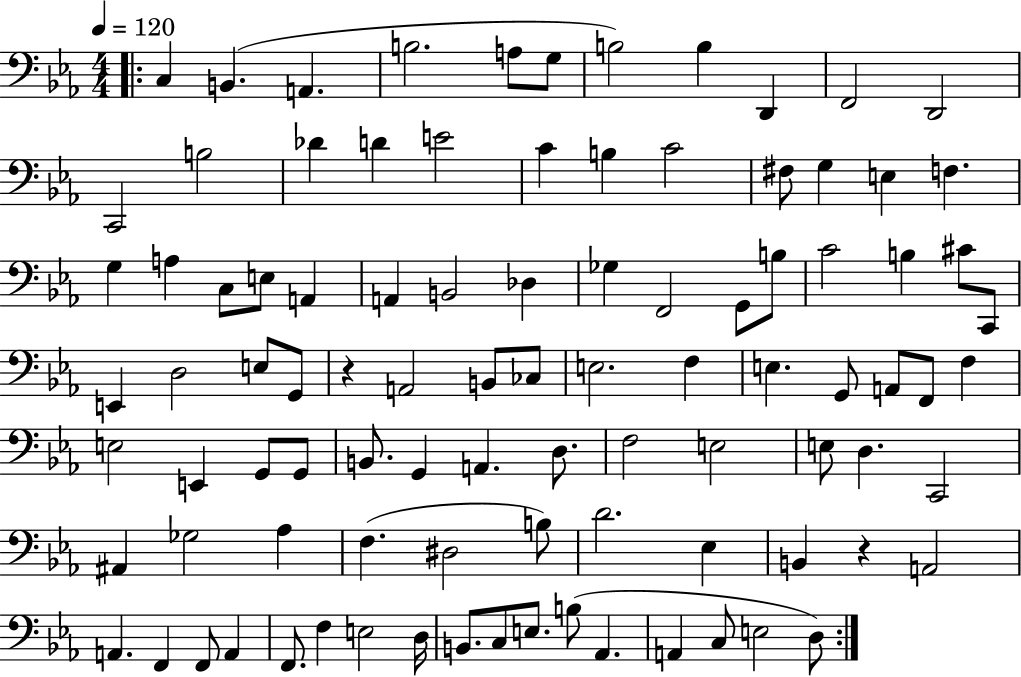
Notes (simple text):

C3/q B2/q. A2/q. B3/h. A3/e G3/e B3/h B3/q D2/q F2/h D2/h C2/h B3/h Db4/q D4/q E4/h C4/q B3/q C4/h F#3/e G3/q E3/q F3/q. G3/q A3/q C3/e E3/e A2/q A2/q B2/h Db3/q Gb3/q F2/h G2/e B3/e C4/h B3/q C#4/e C2/e E2/q D3/h E3/e G2/e R/q A2/h B2/e Cb3/e E3/h. F3/q E3/q. G2/e A2/e F2/e F3/q E3/h E2/q G2/e G2/e B2/e. G2/q A2/q. D3/e. F3/h E3/h E3/e D3/q. C2/h A#2/q Gb3/h Ab3/q F3/q. D#3/h B3/e D4/h. Eb3/q B2/q R/q A2/h A2/q. F2/q F2/e A2/q F2/e. F3/q E3/h D3/s B2/e. C3/e E3/e. B3/e Ab2/q. A2/q C3/e E3/h D3/e